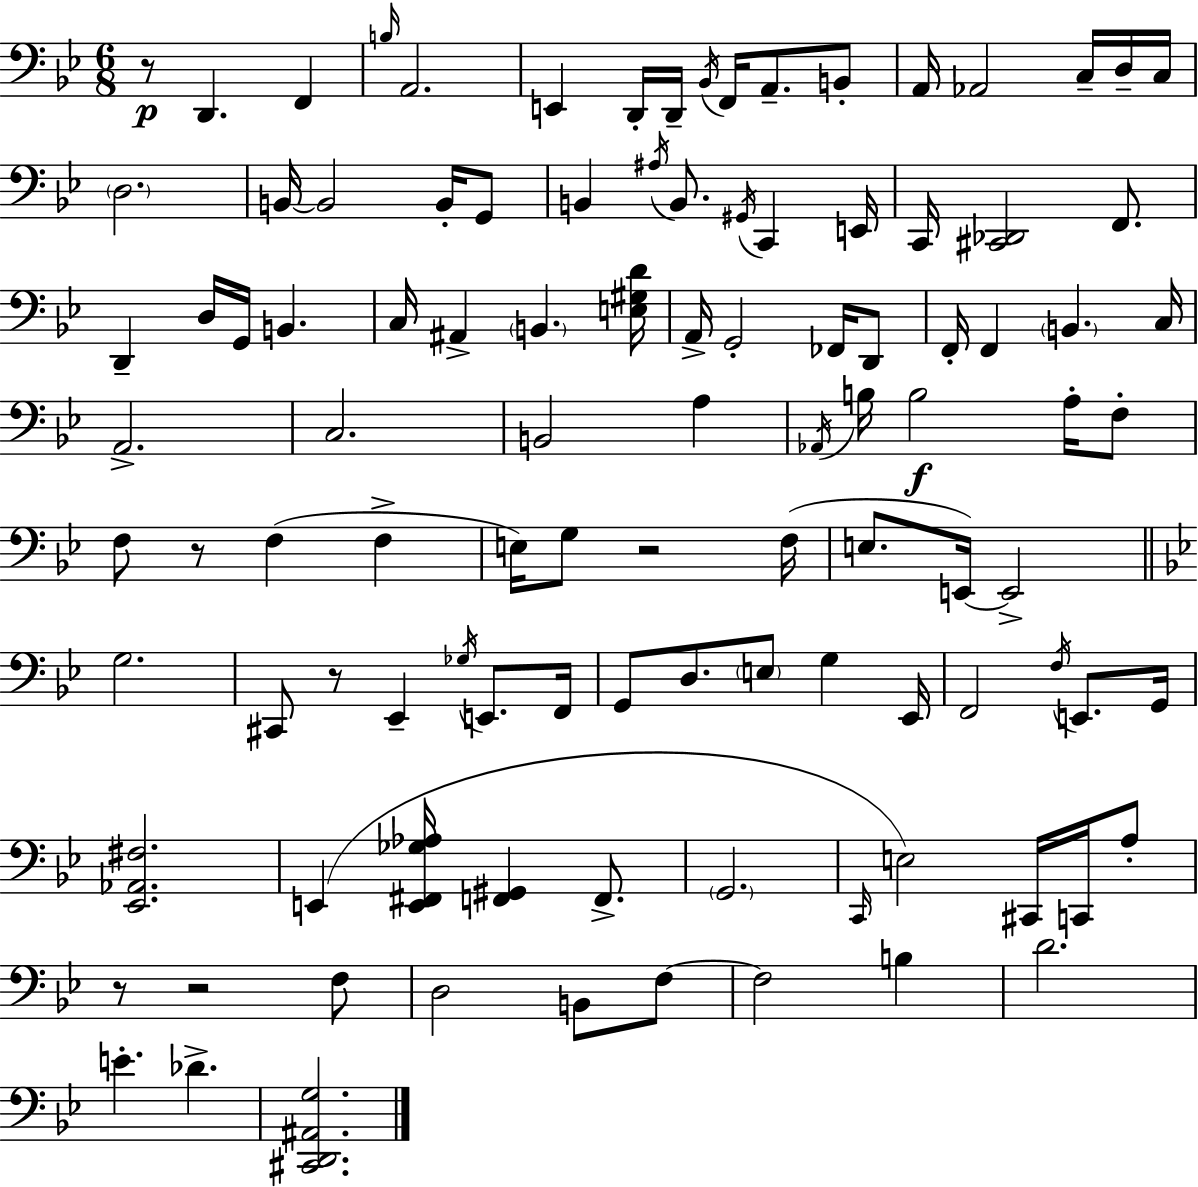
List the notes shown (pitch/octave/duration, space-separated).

R/e D2/q. F2/q {B3/s} A2/h. E2/q D2/s D2/s {Bb2/s} F2/s A2/e. B2/e A2/s Ab2/h C3/s D3/s C3/s D3/h. B2/s B2/h B2/s G2/e B2/q {A#3/s} B2/e. {G#2/s} C2/q E2/s C2/s [C#2,Db2]/h F2/e. D2/q D3/s G2/s B2/q. C3/s A#2/q B2/q. [E3,G#3,D4]/s A2/s G2/h Fb2/s D2/e F2/s F2/q B2/q. C3/s A2/h. C3/h. B2/h A3/q {Ab2/s} B3/s B3/h A3/s F3/e F3/e R/e F3/q F3/q E3/s G3/e R/h F3/s E3/e. E2/s E2/h G3/h. C#2/e R/e Eb2/q {Gb3/s} E2/e. F2/s G2/e D3/e. E3/e G3/q Eb2/s F2/h {F3/s} E2/e. G2/s [Eb2,Ab2,F#3]/h. E2/q [E2,F#2,Gb3,Ab3]/s [F2,G#2]/q F2/e. G2/h. {C2/s} E3/h C#2/s C2/s A3/e R/e R/h F3/e D3/h B2/e F3/e F3/h B3/q D4/h. E4/q. Db4/q. [C#2,D2,A#2,G3]/h.